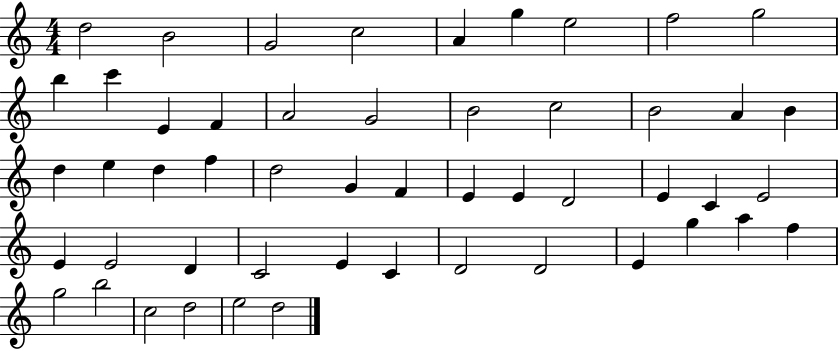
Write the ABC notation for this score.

X:1
T:
M:4/4
L:1/8
K:C
d4 B4 | G4 c4 | A2 g2 e4 | f4 g4 |
b2 c'2 E2 F2 | A4 G4 | B4 c4 | B4 A2 B2 |
d2 e2 d2 f2 | d4 G2 F2 | E2 E2 D4 | E2 C2 E4 |
E2 E4 D2 | C4 E2 C2 | D4 D4 | E2 g2 a2 f2 |
g4 b4 | c4 d4 | e4 d4 |]